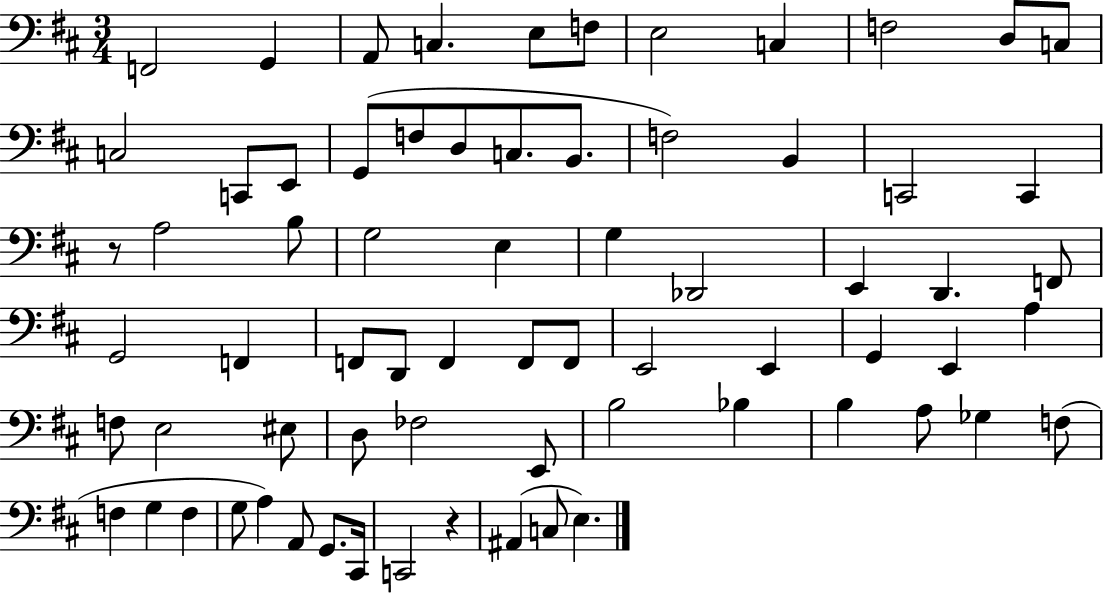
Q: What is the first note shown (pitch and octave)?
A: F2